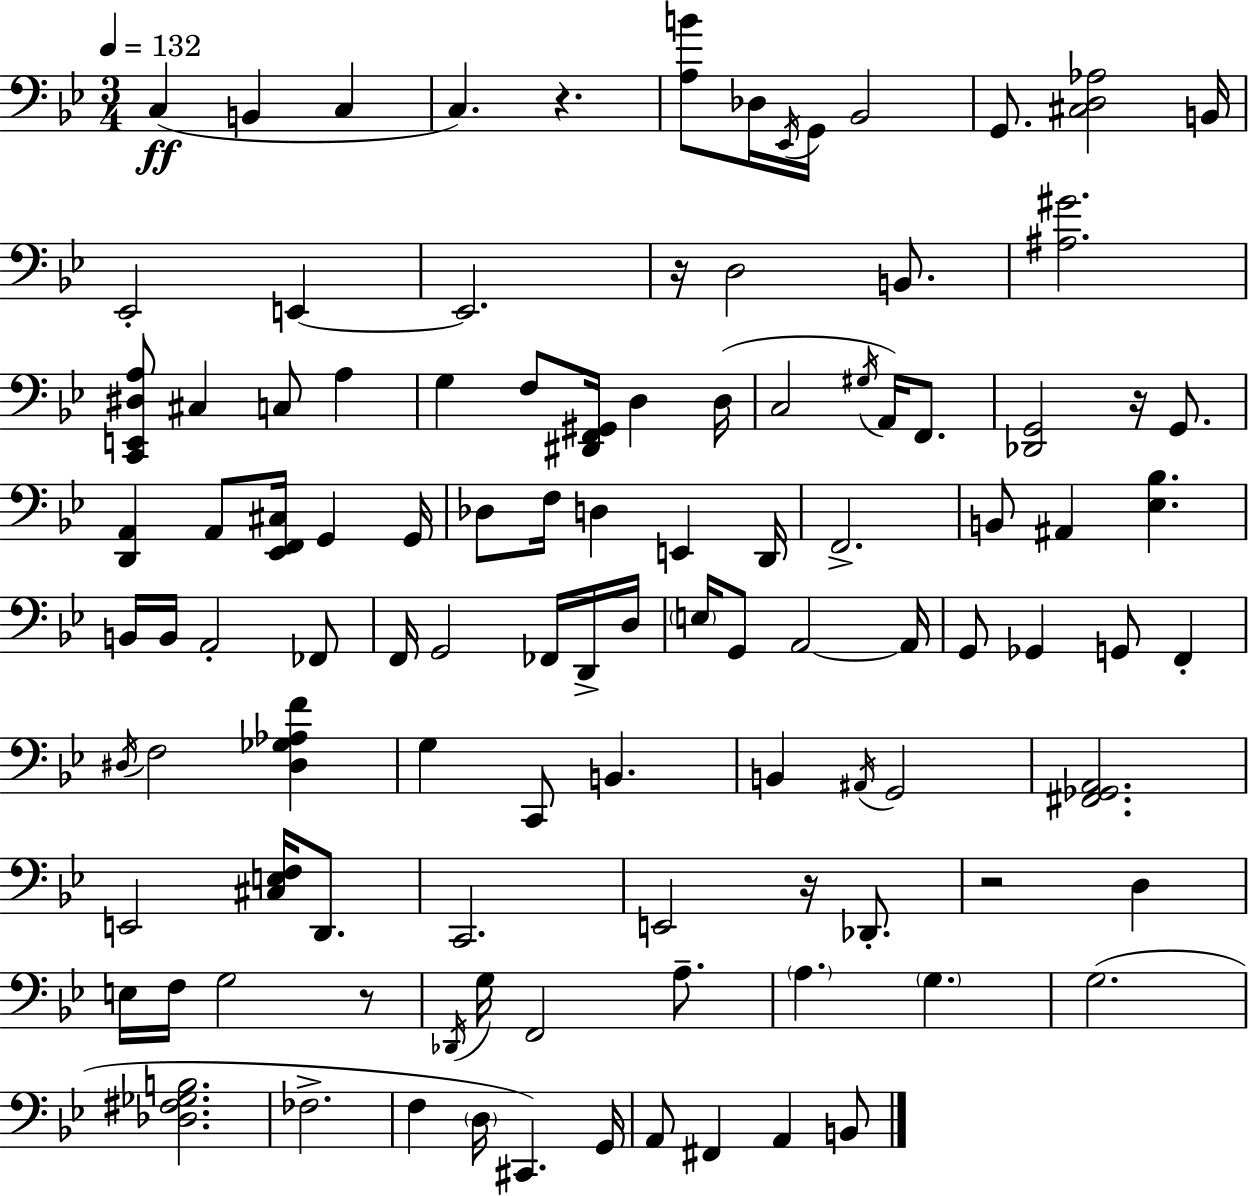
X:1
T:
M:3/4
L:1/8
Q:1/4=132
K:Gm clef=bass
(!ff!C,2 =B,,2 C,2 | C,3) z3 | [A,=B] _D,/2 {/E,,/2} G,,/2 _B,,4 | G,,3/2 [^C,D,_A,]4 =B,,/2 |
.E,,4 =E,,2- | =E,,6 | z/2 D,4 =B,,3/2 | [^A,^G]6 |
[C,,=E,,^D,A,] ^C,2 =C, A,2 | G,2 F, [^D,,F,,^G,,]/2 =D,2 (=D,/2 | C,4 {/^G,/2} A,,/2) F,,3/2 | [_D,,G,,]4 z/2 G,,3/2 |
[D,,A,,]2 A,, [E,,F,,^C,]/2 G,,2 G,,/2 | _D, F,/2 =D,2 =E,,2 =D,,/2 | !accent!F,,6 | =B,, ^A,,2 [E,_B,]3 |
=B,,/2 =B,,/2 .A,,4 _F,, | F,,/2 G,,4 _F,,/2 !accent!D,,/2 D,/2 | =E,/2 G,, A,,4- A,,/2 | G,, _G,,2 =G,, .F,,2 |
{/^D,/2} F,4 [^D,_G,_A,F]2 | G,2 C,, =B,,3 | =B,,2 {/^A,,/2} G,,4 | [^F,,_G,,A,,]6 |
=E,,4 [^C,=E,F,]/2 D,,3/2 | C,,6 | =E,,4 z/2 ._D,,3/2 | z4 D,2 |
=E,/2 F,/2 G,4 z | {/_D,,/2} G,/2 F,,4 !tenuto!A,3/2 | A,3 G,3 | (G,6 |
[_D,^F,_G,=B,]6 | !accent!_F,6 | F,2 D,/2 ^C,,3) G,,/2 | A,, ^F,,2 A,,2 =B,, |]